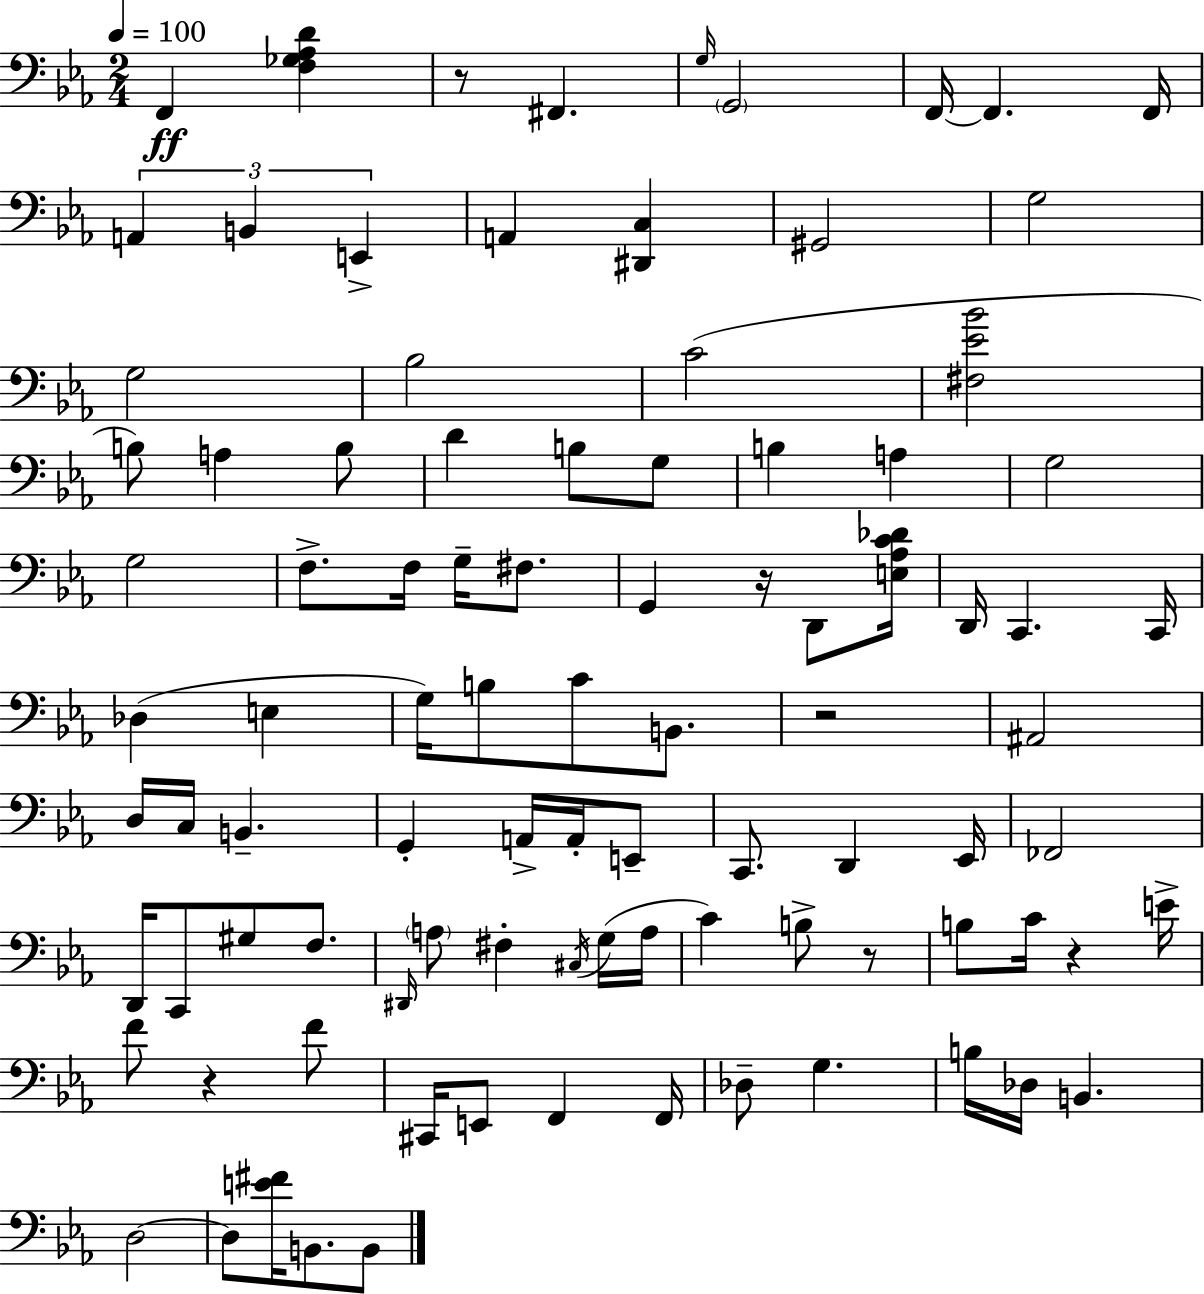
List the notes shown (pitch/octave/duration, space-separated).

F2/q [F3,Gb3,Ab3,D4]/q R/e F#2/q. {G3/s} G2/h F2/s F2/q. F2/s 3(A2/q B2/q E2/q) A2/q [D#2,C3]/q G#2/h G3/h G3/h Bb3/h C4/h [F#3,Eb4,Bb4]/h B3/e A3/q B3/e D4/q B3/e G3/e B3/q A3/q G3/h G3/h F3/e. F3/s G3/s F#3/e. G2/q R/s D2/e [E3,Ab3,C4,Db4]/s D2/s C2/q. C2/s Db3/q E3/q G3/s B3/e C4/e B2/e. R/h A#2/h D3/s C3/s B2/q. G2/q A2/s A2/s E2/e C2/e. D2/q Eb2/s Fb2/h D2/s C2/e G#3/e F3/e. {D#2/s} A3/e F#3/q {C#3/s} G3/s A3/s C4/q B3/e R/e B3/e C4/s R/q E4/s F4/e R/q F4/e C#2/s E2/e F2/q F2/s Db3/e G3/q. B3/s Db3/s B2/q. D3/h D3/e [E4,F#4]/s B2/e. B2/e